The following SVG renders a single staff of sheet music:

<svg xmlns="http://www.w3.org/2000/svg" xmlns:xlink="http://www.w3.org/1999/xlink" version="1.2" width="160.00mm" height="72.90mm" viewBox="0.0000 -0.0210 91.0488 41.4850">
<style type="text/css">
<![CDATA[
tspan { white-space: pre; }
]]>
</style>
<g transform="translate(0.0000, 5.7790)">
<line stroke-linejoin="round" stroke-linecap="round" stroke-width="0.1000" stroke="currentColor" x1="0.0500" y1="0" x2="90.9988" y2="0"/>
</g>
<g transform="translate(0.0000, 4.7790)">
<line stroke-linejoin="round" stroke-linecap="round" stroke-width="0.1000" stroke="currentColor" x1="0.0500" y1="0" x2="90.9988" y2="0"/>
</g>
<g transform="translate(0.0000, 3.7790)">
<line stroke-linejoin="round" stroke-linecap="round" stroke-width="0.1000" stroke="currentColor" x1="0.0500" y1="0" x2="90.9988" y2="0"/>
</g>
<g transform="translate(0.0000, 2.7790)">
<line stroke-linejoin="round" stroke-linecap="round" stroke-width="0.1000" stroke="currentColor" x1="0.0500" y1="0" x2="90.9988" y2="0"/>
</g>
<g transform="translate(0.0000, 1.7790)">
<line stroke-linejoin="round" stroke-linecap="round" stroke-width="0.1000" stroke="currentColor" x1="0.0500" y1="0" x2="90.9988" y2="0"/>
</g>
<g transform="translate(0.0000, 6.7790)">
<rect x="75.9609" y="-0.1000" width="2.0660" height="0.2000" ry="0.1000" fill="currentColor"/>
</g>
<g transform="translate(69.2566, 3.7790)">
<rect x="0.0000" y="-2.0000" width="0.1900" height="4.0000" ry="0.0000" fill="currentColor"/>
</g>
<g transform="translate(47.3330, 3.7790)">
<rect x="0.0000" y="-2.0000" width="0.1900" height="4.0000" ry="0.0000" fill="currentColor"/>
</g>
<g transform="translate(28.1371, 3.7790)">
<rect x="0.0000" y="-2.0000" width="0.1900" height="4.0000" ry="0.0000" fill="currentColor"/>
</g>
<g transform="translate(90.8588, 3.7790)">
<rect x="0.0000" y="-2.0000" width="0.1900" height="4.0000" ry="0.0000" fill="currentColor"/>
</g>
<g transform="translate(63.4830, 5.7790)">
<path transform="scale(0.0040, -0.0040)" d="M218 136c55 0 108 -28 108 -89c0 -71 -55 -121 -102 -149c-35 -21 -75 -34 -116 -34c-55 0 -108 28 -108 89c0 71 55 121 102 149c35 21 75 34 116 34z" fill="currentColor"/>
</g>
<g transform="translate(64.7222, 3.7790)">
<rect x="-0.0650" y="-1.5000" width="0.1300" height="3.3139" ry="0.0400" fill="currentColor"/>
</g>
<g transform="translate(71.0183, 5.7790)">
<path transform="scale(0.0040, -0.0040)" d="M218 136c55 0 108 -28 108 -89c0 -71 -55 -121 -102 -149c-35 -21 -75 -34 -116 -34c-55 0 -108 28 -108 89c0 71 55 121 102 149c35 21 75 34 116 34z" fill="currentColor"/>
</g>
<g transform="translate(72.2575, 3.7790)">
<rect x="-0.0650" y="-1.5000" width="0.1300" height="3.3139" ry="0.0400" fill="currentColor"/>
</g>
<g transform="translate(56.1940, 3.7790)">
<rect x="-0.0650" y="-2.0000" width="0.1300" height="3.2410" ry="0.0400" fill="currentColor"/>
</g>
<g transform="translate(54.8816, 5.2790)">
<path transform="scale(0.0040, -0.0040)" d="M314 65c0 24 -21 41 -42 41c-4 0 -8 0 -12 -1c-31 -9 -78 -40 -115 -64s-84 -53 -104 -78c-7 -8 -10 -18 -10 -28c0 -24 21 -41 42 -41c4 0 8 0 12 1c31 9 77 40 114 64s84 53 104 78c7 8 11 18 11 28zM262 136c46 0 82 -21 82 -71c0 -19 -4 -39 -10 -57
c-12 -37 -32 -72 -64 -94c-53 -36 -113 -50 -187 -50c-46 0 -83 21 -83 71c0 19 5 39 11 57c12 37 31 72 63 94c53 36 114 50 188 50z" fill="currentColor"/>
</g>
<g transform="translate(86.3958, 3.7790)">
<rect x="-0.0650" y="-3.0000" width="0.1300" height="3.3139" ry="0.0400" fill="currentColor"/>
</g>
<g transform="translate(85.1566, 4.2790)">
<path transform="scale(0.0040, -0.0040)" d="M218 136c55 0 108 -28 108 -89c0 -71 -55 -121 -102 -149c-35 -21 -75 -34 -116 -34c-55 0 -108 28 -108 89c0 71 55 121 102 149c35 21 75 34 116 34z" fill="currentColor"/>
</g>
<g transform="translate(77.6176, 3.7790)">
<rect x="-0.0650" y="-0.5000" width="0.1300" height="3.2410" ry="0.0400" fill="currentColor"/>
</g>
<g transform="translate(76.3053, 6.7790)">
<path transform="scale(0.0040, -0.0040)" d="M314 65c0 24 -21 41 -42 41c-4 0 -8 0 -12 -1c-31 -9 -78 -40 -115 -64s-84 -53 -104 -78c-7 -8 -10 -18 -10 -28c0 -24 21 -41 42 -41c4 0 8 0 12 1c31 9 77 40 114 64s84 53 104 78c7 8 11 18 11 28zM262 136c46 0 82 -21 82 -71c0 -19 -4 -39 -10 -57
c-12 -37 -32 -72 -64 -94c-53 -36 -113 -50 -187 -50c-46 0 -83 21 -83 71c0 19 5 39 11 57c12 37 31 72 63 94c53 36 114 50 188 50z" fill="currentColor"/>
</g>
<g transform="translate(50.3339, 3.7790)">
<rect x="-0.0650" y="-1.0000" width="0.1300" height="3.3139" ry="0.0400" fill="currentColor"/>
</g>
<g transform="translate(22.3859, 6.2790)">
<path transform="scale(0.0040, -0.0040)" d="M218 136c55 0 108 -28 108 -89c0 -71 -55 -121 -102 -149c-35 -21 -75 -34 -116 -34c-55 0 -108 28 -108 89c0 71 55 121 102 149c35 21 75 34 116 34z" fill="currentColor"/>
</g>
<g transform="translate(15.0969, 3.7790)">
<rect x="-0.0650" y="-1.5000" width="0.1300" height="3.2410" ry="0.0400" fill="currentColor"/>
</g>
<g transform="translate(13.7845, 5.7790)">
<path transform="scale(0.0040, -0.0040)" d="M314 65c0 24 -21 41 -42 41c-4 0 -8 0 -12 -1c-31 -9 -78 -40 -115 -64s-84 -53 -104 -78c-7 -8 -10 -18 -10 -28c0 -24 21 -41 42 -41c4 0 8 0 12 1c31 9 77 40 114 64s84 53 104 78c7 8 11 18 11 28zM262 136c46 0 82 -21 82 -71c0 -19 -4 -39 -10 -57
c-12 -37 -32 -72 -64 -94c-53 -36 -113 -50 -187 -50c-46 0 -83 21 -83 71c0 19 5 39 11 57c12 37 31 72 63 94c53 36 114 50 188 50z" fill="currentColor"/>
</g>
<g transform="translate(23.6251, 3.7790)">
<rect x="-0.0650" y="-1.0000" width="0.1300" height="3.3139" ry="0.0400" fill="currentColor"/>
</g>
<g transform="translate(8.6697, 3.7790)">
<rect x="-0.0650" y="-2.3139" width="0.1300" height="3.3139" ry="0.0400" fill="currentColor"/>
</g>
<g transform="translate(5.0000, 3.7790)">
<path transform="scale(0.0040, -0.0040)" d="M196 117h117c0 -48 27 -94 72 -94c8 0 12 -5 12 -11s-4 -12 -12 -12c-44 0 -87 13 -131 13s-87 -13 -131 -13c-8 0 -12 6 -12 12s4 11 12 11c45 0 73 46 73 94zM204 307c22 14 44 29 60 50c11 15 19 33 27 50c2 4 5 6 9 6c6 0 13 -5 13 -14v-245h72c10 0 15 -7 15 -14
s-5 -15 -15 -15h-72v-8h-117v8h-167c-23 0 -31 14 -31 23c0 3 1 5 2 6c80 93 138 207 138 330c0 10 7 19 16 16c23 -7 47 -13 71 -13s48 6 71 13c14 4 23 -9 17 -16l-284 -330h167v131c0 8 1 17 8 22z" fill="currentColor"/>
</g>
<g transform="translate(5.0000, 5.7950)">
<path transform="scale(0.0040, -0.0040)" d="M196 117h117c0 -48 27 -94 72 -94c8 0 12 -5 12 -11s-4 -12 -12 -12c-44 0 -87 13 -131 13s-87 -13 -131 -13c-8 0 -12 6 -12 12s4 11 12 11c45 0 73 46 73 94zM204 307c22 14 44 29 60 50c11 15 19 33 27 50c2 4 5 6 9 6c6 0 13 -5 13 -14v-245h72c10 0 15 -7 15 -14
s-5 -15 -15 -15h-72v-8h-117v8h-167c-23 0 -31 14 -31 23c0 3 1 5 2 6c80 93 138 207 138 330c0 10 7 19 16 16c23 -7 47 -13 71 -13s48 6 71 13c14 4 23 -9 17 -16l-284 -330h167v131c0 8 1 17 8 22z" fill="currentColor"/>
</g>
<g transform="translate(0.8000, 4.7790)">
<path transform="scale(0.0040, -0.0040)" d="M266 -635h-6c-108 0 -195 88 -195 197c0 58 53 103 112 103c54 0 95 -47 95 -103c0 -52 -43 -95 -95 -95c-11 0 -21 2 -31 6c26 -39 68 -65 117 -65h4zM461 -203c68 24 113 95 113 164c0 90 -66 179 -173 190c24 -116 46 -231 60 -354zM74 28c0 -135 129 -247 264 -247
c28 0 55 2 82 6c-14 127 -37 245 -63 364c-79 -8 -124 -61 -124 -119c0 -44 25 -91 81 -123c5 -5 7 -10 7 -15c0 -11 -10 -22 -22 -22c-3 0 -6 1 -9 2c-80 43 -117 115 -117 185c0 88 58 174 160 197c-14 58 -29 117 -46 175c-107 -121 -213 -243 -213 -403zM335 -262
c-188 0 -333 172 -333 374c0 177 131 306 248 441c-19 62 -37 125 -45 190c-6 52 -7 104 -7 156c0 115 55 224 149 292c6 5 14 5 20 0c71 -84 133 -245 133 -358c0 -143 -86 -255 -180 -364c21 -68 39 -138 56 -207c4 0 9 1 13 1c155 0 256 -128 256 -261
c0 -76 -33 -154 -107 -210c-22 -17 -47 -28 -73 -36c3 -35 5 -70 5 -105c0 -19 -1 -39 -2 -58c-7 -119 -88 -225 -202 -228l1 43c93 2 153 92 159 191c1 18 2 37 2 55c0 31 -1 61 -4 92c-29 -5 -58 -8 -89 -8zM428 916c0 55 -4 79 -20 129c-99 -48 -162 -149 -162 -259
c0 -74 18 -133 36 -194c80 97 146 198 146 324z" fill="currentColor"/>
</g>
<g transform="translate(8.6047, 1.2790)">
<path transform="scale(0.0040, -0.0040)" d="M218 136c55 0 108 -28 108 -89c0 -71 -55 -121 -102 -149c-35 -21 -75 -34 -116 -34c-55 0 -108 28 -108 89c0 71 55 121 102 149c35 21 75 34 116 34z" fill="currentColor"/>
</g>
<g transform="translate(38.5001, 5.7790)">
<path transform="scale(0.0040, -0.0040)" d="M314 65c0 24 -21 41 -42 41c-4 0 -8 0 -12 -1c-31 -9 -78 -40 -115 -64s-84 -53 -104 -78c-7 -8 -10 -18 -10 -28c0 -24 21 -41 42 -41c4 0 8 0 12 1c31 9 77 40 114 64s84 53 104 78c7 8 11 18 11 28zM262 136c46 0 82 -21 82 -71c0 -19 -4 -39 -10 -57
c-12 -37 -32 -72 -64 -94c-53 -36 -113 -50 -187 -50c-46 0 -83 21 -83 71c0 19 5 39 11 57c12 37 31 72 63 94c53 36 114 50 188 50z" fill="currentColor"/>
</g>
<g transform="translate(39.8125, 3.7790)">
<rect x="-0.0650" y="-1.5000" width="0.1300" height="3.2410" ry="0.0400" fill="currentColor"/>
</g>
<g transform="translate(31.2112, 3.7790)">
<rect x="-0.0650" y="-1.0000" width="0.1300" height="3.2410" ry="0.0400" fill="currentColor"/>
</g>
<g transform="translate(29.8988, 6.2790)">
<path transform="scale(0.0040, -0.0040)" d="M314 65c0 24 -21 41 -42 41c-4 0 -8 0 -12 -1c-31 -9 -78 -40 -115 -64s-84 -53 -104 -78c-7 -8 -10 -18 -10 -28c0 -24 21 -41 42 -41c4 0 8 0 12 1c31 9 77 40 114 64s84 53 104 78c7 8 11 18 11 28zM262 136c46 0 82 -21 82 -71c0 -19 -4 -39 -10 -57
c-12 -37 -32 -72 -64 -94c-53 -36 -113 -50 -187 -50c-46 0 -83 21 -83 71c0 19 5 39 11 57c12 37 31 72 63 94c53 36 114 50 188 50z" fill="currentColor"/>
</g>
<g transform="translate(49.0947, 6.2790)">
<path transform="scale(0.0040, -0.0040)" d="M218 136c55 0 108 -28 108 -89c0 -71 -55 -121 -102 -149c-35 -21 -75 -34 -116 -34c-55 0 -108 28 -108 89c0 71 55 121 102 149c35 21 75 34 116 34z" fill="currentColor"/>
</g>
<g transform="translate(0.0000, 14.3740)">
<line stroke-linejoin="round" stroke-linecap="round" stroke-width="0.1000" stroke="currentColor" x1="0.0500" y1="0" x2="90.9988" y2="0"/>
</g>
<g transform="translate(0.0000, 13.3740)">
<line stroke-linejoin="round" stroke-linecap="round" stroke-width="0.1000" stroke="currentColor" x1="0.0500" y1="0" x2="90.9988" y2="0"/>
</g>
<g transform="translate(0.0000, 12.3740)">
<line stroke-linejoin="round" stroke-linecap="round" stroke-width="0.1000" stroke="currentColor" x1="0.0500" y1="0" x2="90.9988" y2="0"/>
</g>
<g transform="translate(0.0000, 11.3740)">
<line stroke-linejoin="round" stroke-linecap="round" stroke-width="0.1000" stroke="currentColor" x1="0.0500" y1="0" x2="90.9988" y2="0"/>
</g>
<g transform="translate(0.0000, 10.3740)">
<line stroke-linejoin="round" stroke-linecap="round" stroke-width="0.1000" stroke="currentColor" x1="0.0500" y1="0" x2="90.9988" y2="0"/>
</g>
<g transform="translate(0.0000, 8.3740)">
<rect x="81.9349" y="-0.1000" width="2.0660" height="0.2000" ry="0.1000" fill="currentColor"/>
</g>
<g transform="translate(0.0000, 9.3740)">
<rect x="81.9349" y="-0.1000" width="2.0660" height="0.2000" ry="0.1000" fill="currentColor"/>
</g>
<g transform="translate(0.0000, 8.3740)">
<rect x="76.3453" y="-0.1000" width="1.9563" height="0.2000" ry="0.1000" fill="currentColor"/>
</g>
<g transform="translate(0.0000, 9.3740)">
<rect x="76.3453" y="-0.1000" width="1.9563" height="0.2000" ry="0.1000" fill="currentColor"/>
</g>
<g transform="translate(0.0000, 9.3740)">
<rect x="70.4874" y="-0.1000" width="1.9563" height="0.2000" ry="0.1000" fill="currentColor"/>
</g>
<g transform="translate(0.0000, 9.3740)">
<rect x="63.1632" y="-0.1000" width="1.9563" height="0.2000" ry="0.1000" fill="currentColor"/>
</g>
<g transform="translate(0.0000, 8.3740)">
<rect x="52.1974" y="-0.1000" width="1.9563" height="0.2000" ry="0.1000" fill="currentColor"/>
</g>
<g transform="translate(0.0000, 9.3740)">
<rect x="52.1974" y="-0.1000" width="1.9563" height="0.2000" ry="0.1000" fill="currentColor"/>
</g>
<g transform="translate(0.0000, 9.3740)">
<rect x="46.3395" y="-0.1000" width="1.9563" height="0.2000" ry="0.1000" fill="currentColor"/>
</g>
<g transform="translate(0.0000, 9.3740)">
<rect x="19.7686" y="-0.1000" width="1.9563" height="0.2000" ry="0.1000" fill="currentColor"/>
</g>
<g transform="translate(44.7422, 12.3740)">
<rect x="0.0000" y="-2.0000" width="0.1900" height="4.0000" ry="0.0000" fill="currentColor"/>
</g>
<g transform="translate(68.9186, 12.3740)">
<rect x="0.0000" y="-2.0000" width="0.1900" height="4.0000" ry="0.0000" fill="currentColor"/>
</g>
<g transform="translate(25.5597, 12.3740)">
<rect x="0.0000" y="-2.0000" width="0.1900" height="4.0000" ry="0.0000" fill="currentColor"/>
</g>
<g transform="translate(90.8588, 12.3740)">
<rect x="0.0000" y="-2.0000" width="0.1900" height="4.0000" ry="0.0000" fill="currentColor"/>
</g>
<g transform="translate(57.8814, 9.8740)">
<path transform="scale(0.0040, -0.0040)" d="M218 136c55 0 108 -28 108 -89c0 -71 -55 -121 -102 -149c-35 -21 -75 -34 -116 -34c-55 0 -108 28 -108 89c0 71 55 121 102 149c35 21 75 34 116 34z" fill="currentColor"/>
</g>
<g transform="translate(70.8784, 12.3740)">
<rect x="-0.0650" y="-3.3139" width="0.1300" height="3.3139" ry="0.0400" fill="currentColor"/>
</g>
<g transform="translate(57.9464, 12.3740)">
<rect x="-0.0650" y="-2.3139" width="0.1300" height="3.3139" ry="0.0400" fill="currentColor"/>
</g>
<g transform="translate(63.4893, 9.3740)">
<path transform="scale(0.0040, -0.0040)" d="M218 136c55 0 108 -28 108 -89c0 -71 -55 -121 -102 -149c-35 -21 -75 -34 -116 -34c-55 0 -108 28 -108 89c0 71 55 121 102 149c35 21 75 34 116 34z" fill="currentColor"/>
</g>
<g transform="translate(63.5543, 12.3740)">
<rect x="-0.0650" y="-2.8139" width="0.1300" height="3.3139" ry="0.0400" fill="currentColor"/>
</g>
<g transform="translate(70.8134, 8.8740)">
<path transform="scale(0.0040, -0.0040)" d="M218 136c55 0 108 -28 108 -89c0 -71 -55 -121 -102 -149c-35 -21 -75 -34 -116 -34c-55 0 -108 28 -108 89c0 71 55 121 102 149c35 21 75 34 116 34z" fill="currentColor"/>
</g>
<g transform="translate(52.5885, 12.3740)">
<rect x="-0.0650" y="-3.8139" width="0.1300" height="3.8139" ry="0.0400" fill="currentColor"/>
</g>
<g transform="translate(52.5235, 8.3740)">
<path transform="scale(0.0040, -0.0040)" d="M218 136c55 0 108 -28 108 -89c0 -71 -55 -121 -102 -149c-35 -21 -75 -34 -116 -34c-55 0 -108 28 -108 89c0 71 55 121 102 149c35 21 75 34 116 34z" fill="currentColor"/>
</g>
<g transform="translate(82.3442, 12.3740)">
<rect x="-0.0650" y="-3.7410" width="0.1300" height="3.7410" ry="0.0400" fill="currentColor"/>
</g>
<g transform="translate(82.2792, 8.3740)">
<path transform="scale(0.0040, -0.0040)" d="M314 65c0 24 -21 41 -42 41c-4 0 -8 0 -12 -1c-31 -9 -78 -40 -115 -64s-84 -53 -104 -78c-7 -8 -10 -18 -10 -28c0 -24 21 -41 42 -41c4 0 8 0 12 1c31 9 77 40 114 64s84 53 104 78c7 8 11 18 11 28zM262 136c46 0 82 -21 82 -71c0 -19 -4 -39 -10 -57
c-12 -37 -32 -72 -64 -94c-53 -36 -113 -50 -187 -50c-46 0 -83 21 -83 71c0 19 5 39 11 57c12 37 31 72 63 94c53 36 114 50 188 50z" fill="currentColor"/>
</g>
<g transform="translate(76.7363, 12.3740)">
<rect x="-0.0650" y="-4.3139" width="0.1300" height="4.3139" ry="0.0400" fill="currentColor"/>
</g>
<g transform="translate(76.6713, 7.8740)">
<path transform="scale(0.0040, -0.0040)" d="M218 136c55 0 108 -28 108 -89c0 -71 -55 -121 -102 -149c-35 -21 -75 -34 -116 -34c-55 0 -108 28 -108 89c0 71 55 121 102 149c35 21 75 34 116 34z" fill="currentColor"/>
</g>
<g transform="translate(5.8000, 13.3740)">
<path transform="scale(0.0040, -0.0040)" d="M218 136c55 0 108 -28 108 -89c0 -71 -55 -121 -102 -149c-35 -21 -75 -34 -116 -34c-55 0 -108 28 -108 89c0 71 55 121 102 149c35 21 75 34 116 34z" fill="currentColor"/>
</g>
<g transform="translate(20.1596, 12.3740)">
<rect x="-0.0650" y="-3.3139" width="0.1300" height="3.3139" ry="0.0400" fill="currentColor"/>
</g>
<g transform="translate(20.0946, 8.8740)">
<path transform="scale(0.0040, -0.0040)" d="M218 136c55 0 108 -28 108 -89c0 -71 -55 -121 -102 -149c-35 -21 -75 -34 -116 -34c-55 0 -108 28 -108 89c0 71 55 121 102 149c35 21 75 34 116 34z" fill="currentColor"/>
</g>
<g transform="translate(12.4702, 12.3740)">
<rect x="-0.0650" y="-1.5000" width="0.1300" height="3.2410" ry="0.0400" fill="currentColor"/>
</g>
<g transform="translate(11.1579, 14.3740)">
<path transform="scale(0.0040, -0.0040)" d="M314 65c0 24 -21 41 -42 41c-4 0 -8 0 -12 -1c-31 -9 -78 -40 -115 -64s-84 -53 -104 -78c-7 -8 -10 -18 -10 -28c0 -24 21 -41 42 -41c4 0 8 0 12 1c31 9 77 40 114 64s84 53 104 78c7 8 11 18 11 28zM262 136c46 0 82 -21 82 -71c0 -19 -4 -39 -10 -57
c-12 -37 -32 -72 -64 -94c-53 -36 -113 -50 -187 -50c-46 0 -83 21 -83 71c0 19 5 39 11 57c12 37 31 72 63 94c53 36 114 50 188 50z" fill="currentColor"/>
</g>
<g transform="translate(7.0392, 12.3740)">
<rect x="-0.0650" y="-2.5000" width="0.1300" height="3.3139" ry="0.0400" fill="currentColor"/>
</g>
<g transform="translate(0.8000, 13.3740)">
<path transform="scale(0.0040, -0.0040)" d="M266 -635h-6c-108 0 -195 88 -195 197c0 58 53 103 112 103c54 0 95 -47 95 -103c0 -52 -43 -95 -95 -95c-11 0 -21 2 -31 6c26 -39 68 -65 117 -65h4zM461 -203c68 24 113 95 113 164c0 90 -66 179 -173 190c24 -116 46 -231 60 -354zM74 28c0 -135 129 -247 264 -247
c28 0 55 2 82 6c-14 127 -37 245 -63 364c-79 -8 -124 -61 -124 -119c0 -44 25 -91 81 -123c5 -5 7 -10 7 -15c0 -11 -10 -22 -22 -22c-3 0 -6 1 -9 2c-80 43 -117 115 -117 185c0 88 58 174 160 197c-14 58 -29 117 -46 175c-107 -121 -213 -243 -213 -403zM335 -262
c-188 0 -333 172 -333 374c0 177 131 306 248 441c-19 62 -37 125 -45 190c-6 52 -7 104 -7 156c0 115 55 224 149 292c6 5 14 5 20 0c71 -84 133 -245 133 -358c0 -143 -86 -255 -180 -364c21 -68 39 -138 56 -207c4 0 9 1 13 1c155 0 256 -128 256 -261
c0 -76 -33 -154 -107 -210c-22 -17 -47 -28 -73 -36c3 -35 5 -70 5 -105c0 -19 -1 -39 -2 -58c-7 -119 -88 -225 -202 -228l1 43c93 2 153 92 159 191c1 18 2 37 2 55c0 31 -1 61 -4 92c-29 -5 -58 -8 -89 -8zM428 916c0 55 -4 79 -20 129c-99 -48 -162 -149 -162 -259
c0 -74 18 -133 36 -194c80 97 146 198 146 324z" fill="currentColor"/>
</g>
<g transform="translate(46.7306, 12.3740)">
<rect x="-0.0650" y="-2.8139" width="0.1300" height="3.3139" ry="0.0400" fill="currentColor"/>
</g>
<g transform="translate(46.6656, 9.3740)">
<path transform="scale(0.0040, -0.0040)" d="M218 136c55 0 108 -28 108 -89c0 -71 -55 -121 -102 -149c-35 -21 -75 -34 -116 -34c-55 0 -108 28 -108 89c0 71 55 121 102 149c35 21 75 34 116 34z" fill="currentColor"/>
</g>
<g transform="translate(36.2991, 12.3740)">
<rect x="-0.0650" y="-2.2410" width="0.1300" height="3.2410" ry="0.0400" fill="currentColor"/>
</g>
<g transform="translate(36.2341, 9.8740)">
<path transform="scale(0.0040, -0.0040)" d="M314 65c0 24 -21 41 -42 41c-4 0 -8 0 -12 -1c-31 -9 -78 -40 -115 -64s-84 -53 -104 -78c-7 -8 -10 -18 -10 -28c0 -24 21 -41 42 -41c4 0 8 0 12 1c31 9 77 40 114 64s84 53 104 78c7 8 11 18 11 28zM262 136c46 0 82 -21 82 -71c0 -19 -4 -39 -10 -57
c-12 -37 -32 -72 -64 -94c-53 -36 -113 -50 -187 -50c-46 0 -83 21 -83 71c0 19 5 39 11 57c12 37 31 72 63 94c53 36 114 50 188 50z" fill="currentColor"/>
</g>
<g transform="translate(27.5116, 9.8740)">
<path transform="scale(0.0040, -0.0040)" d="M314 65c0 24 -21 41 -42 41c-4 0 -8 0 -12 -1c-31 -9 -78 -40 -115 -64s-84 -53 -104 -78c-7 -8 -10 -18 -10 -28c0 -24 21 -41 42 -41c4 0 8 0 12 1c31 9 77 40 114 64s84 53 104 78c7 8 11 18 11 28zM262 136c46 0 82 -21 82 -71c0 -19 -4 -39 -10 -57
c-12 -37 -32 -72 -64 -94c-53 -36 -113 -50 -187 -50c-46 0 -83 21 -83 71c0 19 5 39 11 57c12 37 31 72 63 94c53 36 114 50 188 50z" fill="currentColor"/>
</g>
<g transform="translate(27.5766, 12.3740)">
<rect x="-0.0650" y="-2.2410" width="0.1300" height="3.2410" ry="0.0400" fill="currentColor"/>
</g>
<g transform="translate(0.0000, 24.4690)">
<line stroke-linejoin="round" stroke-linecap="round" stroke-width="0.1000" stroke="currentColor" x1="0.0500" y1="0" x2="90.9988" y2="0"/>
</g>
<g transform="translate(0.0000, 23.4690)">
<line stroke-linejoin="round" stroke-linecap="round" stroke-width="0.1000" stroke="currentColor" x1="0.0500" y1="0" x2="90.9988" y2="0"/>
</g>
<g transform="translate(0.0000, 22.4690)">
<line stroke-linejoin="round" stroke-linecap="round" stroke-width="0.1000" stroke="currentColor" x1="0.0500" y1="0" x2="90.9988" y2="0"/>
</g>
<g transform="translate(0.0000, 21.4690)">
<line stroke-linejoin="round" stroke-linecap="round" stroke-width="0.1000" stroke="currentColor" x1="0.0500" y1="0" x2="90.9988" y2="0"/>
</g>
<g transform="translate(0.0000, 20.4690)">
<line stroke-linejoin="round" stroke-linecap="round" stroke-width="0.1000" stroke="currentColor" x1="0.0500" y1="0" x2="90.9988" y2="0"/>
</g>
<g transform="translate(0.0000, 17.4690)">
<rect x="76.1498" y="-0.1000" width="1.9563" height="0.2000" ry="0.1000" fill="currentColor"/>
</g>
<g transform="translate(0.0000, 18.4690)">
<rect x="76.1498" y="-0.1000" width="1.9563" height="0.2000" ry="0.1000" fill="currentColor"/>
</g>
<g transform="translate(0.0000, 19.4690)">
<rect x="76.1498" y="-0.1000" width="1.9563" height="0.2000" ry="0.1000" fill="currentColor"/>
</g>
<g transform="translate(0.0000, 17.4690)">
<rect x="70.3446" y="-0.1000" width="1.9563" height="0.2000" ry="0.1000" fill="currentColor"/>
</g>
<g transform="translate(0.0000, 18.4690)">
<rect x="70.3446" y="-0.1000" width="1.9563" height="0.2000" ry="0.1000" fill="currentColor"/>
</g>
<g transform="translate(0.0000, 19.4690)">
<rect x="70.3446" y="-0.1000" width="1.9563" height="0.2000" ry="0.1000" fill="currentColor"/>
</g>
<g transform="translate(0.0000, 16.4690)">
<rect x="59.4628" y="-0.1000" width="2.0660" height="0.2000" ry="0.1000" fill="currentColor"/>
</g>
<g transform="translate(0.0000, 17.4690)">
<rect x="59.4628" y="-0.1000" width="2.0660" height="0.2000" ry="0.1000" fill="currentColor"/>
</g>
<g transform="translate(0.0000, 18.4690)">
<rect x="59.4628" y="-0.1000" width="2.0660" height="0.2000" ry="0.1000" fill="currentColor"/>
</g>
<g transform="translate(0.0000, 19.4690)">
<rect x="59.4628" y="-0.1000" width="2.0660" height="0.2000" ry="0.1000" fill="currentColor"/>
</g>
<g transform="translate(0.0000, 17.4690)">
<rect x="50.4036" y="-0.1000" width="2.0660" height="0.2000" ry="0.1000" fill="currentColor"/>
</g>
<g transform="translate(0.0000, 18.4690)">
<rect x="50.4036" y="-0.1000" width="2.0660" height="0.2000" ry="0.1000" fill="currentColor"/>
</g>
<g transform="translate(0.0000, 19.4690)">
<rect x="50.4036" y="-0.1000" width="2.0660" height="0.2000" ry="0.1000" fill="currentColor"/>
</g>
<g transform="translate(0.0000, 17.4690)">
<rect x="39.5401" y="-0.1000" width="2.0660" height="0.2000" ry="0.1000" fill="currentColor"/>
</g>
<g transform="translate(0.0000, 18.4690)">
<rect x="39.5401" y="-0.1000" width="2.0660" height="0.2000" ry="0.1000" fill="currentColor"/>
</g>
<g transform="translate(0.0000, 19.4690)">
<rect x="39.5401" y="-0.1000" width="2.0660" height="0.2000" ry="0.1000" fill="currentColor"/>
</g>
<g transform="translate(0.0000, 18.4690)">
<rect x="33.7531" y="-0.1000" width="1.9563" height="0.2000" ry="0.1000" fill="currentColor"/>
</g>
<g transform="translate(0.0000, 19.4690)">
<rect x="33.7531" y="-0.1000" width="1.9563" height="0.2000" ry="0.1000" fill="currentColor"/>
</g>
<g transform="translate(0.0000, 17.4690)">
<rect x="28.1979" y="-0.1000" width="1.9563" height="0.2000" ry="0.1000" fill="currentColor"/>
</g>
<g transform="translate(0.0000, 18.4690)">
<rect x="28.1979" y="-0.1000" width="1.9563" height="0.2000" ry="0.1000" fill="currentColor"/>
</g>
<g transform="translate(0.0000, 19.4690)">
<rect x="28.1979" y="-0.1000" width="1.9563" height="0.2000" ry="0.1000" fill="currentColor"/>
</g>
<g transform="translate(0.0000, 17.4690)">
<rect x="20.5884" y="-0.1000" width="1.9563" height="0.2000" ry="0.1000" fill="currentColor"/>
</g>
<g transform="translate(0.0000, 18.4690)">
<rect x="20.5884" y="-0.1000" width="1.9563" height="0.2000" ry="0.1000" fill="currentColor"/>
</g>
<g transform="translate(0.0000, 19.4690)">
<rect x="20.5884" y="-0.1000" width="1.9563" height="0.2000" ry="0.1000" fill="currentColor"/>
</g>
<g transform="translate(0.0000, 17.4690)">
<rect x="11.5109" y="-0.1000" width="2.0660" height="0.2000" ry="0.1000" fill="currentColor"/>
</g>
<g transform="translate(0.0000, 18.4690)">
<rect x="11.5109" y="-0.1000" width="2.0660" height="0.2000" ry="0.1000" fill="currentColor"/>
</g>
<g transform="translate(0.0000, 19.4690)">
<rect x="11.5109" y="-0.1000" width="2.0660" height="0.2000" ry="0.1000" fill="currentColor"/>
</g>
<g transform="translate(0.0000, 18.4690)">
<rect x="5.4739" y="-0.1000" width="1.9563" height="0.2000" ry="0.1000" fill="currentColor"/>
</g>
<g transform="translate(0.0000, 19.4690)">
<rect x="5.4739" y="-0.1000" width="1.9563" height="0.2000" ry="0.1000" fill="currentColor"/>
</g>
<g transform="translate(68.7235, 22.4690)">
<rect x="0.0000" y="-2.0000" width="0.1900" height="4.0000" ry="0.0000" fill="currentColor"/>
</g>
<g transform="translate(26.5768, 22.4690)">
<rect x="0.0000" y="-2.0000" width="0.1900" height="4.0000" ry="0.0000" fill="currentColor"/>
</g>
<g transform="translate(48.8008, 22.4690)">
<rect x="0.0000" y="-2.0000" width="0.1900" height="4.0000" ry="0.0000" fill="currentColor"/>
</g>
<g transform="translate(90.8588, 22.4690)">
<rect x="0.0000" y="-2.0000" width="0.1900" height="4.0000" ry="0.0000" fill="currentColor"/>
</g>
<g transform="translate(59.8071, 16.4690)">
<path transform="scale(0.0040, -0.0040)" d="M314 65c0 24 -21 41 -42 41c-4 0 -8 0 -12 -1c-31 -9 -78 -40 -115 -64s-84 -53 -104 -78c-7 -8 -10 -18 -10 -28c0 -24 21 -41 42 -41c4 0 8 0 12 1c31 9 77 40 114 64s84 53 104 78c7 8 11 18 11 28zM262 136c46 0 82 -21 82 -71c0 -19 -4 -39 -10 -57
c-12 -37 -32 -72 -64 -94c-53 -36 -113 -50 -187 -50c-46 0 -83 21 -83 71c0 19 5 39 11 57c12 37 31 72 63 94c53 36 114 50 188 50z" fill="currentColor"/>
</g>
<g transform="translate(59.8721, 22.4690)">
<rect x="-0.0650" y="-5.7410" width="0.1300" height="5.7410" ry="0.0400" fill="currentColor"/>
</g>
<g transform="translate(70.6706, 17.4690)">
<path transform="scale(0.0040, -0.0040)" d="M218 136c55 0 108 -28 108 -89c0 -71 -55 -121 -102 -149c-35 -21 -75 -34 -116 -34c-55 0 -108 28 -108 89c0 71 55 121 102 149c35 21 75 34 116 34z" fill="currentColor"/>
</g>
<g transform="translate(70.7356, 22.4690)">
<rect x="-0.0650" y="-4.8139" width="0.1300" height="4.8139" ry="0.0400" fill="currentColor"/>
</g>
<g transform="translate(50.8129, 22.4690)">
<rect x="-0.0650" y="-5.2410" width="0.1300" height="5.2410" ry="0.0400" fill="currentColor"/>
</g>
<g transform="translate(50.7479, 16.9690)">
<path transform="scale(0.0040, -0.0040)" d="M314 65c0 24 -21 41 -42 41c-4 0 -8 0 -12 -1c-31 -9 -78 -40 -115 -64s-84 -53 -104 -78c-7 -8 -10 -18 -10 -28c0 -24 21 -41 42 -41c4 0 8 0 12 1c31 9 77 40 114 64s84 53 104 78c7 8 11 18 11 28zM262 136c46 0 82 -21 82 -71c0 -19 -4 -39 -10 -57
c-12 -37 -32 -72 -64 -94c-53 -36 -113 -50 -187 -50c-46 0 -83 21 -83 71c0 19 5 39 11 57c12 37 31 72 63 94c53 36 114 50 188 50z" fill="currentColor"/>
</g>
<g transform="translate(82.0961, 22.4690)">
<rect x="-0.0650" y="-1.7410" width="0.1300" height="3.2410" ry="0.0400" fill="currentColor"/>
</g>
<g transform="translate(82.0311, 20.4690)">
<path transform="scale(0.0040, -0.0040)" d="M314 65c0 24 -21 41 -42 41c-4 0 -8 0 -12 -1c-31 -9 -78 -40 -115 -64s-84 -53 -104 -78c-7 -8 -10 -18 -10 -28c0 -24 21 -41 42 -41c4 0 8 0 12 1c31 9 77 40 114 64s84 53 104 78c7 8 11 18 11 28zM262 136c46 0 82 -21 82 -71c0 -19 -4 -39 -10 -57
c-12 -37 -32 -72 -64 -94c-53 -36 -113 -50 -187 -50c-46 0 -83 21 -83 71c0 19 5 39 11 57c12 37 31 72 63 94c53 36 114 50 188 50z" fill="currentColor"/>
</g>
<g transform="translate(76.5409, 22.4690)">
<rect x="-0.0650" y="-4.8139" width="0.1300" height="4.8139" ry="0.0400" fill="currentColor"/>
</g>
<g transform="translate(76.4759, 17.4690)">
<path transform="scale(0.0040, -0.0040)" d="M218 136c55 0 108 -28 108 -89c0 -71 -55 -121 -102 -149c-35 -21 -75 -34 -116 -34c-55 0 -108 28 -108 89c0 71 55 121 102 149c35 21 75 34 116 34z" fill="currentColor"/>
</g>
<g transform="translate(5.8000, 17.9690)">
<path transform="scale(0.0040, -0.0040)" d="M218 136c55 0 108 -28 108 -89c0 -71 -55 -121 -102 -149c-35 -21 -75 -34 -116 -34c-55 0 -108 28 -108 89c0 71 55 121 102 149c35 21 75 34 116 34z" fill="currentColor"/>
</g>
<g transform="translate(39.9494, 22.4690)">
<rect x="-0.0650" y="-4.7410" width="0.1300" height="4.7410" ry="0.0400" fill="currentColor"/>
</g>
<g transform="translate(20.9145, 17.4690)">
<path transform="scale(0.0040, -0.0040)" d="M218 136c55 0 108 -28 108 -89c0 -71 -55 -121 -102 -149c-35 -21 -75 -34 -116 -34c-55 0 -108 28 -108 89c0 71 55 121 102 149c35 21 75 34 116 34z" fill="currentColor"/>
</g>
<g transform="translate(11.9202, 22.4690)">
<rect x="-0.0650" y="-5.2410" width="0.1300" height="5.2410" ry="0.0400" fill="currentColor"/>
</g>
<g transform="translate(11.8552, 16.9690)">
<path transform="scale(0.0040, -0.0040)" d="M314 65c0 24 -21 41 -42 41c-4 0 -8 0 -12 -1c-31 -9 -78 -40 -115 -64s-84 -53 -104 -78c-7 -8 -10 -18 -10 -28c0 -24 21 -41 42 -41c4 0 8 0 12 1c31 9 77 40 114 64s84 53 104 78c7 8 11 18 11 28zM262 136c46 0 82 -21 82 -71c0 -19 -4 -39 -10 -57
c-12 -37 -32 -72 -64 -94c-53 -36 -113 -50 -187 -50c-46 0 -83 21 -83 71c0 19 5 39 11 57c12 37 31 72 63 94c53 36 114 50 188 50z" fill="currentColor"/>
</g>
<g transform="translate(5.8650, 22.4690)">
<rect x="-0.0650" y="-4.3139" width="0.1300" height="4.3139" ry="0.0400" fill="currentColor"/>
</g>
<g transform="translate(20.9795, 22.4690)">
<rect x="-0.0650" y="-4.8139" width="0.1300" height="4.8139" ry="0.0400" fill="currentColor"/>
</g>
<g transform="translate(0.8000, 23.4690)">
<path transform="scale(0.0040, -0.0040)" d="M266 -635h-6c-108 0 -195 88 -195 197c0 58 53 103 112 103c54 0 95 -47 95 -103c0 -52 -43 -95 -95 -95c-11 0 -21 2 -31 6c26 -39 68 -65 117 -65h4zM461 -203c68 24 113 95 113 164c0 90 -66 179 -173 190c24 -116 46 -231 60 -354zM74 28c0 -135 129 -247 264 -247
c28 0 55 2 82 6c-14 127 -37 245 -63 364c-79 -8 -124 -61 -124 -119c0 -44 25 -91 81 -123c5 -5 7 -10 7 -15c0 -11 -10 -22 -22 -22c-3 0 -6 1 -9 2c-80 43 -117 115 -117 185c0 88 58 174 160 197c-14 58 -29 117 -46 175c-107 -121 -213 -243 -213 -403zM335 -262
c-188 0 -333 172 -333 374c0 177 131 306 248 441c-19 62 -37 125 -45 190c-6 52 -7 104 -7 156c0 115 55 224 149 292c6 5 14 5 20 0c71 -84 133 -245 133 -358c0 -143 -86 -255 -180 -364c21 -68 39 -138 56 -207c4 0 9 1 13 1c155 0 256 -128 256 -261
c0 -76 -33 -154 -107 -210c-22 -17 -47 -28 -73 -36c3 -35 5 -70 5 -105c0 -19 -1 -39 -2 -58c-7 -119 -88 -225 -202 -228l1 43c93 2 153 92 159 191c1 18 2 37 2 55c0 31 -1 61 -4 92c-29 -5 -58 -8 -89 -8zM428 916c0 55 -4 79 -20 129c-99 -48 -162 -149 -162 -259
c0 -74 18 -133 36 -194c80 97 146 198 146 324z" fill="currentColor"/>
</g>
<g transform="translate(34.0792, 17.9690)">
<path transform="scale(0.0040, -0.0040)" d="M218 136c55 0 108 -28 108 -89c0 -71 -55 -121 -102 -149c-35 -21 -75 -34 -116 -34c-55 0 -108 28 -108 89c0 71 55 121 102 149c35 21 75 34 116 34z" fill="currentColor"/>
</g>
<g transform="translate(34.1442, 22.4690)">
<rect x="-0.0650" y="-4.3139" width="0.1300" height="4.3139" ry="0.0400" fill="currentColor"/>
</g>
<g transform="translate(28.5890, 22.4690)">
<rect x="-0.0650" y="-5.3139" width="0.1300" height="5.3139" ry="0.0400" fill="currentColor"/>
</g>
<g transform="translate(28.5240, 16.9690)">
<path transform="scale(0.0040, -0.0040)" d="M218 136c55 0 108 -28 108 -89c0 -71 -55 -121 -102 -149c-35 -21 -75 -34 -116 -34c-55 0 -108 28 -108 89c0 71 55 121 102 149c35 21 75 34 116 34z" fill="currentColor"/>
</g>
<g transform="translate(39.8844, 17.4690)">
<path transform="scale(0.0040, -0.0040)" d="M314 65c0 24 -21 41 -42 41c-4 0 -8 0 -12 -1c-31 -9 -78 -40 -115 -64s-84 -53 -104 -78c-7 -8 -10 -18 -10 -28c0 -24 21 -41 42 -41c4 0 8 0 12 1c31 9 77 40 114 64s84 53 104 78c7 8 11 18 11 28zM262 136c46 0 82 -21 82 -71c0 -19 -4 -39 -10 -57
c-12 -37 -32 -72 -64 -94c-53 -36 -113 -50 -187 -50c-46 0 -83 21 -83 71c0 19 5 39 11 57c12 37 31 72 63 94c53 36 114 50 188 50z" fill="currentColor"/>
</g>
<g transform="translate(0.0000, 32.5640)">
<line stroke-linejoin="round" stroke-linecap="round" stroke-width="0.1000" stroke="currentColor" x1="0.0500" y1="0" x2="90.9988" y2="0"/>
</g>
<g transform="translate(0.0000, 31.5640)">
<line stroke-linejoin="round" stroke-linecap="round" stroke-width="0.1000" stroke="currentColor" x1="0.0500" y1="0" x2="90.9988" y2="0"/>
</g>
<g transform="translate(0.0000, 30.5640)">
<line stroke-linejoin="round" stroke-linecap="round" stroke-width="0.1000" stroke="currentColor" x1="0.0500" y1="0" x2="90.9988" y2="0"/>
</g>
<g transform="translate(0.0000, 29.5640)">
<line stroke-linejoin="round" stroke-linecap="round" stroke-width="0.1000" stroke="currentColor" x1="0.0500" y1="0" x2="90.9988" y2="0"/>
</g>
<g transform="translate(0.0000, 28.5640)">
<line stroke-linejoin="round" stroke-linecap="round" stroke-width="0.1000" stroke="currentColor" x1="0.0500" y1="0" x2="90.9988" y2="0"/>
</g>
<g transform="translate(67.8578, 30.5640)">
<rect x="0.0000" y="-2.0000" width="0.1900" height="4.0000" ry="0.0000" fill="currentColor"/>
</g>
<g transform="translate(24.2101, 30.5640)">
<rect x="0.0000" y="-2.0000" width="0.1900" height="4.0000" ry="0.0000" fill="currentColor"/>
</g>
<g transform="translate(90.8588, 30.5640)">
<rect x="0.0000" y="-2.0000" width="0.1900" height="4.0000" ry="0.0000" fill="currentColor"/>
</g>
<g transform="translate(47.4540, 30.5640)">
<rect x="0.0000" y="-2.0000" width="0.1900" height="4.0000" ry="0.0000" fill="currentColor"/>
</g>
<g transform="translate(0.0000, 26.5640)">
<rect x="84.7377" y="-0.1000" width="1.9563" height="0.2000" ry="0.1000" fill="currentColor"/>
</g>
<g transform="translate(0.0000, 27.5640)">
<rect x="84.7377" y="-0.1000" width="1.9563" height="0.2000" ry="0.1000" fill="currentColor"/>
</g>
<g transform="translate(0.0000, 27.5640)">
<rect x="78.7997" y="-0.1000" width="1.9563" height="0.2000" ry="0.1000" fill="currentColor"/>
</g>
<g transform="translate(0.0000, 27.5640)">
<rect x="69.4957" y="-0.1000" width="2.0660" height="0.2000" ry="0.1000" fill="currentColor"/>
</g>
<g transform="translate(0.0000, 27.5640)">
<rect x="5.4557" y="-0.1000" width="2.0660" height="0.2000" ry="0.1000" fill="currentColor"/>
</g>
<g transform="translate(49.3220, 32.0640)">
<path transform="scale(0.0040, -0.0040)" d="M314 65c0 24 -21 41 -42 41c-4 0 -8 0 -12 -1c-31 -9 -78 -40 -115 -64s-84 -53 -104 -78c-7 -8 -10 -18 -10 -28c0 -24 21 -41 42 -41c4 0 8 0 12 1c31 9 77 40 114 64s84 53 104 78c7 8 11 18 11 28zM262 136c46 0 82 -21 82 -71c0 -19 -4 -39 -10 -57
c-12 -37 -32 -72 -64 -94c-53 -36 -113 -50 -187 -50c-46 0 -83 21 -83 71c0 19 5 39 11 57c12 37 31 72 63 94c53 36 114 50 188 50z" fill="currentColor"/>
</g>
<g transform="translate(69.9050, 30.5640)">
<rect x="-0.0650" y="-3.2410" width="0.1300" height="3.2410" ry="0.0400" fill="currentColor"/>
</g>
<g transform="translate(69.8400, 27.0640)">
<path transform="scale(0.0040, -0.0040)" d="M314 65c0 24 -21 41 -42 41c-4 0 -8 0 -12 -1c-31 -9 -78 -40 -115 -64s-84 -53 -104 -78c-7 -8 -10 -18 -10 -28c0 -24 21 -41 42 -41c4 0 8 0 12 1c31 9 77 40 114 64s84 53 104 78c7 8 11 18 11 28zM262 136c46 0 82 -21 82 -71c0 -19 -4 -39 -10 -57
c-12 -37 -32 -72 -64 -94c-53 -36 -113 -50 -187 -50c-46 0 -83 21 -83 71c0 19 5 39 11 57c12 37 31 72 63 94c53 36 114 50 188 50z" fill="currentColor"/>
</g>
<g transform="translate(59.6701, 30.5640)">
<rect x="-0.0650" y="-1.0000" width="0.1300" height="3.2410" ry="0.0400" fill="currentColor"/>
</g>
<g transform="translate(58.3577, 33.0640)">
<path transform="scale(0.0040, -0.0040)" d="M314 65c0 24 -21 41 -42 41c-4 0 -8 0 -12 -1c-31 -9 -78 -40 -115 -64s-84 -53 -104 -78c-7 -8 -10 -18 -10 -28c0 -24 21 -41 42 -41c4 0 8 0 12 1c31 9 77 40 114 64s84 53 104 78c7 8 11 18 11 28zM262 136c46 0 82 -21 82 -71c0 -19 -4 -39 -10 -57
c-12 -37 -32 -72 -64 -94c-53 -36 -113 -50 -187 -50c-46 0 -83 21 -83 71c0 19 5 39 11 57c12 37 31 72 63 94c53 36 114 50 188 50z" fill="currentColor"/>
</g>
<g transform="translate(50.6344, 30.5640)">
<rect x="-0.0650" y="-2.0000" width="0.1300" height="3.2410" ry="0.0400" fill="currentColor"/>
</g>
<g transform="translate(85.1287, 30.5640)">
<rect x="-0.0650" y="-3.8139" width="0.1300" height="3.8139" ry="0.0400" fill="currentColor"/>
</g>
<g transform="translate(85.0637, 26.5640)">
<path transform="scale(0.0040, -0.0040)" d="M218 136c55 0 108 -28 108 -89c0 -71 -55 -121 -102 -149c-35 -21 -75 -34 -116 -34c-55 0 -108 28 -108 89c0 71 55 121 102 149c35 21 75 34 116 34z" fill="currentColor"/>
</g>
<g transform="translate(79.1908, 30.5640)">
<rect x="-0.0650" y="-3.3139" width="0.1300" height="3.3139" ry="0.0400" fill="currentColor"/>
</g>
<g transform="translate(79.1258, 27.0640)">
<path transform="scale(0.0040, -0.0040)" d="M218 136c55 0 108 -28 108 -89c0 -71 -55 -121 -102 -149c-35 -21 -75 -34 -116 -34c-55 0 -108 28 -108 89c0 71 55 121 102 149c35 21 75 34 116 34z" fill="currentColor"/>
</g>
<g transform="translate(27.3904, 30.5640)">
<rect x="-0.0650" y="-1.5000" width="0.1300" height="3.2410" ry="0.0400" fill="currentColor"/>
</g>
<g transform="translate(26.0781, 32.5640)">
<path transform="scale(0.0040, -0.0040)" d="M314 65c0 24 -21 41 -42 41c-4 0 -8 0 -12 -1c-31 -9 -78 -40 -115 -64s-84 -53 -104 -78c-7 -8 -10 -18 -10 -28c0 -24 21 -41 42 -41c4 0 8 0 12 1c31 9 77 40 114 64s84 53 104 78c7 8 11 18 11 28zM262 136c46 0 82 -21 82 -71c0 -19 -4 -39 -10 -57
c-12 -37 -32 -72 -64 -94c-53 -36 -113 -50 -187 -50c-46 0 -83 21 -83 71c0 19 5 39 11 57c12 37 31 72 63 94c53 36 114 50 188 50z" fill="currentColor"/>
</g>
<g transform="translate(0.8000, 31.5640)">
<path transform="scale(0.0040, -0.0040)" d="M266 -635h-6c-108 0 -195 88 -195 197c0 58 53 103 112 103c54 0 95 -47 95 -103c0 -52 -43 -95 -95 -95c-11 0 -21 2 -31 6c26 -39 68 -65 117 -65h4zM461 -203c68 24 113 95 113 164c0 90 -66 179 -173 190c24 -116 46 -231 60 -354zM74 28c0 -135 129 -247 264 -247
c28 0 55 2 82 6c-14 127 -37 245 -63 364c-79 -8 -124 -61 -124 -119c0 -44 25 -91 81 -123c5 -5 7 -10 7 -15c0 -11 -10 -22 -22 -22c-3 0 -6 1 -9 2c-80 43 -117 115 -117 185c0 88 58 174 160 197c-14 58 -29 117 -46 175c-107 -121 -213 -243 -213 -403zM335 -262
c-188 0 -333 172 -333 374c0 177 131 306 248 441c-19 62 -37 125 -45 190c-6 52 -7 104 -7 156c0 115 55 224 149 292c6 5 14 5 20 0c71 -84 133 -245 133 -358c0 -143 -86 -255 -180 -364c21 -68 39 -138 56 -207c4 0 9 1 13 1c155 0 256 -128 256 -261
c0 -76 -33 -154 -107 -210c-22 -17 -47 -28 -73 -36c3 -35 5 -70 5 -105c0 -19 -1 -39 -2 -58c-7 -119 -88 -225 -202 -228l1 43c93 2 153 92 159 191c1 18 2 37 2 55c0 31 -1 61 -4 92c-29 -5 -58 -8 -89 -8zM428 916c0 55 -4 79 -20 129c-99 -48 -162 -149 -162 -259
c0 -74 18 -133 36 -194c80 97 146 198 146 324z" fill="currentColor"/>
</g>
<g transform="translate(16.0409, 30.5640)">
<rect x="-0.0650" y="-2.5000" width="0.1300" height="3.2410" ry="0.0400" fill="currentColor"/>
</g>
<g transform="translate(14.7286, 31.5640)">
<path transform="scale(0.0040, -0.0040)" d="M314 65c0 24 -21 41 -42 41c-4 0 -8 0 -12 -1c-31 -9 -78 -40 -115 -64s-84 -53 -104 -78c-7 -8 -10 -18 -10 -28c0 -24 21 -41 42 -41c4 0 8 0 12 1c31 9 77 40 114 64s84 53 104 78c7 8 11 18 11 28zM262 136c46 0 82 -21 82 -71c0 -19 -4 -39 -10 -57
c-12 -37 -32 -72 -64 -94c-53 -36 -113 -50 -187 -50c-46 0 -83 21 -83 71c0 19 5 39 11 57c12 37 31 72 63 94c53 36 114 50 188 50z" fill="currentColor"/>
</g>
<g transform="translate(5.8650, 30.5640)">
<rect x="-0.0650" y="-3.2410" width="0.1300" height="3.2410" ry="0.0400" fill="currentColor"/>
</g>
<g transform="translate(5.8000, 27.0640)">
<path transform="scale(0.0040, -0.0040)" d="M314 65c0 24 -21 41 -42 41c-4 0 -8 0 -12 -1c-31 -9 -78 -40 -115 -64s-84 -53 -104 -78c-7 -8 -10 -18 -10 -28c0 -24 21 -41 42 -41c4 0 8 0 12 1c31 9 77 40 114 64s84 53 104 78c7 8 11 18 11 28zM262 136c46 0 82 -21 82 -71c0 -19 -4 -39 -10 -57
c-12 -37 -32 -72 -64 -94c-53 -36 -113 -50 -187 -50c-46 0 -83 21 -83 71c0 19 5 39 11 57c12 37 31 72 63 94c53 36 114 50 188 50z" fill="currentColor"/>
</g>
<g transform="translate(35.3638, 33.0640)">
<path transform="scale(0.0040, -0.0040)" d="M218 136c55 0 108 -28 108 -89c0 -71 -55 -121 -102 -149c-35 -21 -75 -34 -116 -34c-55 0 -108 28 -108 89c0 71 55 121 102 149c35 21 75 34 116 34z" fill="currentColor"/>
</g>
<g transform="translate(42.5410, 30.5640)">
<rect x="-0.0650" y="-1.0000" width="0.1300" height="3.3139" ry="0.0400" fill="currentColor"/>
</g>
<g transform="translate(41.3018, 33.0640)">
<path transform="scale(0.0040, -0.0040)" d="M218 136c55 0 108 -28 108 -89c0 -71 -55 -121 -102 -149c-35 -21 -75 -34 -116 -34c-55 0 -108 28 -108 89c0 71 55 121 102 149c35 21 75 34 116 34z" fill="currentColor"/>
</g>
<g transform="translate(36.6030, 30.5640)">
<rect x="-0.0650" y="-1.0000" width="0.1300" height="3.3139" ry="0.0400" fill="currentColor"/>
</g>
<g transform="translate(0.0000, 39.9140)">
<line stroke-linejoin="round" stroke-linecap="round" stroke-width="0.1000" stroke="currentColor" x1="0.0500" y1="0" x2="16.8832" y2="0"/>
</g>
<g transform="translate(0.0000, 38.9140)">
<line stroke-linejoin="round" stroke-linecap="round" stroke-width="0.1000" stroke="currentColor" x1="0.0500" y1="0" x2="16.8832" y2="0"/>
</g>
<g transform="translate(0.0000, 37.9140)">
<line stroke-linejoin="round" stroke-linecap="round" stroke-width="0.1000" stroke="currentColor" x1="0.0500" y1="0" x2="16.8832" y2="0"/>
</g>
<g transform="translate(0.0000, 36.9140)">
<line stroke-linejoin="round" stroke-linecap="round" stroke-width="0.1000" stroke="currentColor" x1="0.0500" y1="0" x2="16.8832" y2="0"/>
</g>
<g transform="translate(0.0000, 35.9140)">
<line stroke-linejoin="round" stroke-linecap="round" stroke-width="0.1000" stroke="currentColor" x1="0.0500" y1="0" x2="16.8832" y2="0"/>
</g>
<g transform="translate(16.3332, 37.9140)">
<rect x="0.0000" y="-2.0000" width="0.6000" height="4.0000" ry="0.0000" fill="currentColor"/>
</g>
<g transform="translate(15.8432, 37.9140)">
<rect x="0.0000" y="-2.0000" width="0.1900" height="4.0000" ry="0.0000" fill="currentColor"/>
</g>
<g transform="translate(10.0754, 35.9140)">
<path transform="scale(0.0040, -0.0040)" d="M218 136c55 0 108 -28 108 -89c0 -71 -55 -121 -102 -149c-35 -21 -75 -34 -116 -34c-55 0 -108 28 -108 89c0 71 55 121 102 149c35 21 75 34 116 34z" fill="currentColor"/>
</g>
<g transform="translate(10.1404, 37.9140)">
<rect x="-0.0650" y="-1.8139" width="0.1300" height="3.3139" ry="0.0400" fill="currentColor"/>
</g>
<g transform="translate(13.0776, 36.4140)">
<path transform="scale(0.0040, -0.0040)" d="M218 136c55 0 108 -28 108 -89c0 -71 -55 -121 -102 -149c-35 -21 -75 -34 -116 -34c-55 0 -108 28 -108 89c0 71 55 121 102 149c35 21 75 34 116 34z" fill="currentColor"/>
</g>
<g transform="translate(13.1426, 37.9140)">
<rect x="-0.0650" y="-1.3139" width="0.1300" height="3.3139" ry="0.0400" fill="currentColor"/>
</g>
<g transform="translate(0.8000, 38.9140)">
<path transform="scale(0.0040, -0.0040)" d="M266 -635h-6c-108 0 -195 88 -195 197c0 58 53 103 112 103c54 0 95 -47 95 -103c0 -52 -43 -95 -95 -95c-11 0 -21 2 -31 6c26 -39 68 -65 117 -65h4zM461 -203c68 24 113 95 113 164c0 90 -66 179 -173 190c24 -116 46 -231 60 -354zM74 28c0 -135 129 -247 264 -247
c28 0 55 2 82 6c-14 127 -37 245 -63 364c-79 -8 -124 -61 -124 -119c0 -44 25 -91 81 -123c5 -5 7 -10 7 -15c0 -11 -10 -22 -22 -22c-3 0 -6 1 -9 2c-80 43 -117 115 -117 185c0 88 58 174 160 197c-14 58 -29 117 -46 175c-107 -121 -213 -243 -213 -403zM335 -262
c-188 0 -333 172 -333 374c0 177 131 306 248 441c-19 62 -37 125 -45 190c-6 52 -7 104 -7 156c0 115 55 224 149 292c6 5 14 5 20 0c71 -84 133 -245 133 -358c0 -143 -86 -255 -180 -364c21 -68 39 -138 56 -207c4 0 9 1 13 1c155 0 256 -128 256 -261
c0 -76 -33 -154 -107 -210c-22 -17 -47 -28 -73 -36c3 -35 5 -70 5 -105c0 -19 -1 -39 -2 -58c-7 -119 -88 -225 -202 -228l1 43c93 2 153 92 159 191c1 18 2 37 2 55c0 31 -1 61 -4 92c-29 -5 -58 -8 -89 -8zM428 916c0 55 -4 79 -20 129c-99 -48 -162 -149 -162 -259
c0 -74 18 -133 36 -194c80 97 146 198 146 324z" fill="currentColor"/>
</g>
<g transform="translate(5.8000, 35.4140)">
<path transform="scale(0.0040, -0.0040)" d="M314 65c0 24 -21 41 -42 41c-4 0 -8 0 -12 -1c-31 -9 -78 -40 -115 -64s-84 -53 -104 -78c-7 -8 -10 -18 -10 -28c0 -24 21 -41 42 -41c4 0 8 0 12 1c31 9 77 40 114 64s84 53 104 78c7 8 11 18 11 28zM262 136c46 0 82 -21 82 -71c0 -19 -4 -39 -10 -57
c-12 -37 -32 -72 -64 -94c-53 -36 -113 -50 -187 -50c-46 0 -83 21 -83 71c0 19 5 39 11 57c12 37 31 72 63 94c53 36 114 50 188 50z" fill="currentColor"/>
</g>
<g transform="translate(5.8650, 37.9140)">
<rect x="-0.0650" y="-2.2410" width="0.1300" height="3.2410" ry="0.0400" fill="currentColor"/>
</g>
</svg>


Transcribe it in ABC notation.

X:1
T:
M:4/4
L:1/8
K:C
g2 E4 D2 | D4 E4 | D2 F4 E2 | E2 C4 A2 |
G2 E4 b2 | g4 g4 | a2 c'2 g2 a2 | b2 d'2 c'4 |
d'2 f'4 e'2 | f'2 d'2 e'4 | f'4 g'4 | e'2 e'2 f4 |
b4 G4 | E4 D2 D2 | F4 D4 | b4 b2 c'2 |
g4 f2 e2 |]